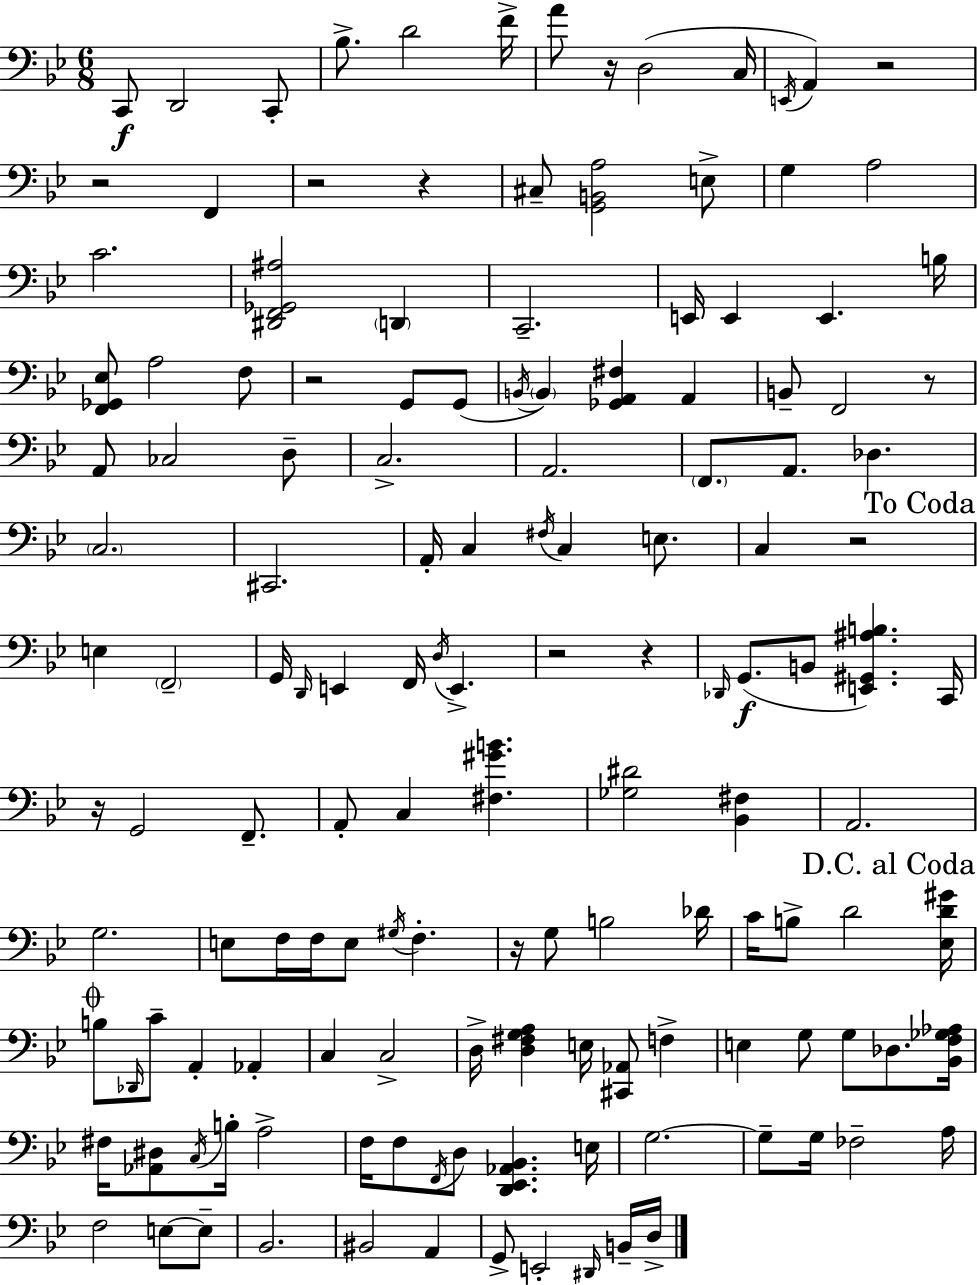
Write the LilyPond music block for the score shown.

{
  \clef bass
  \numericTimeSignature
  \time 6/8
  \key g \minor
  c,8\f d,2 c,8-. | bes8.-> d'2 f'16-> | a'8 r16 d2( c16 | \acciaccatura { e,16 } a,4) r2 | \break r2 f,4 | r2 r4 | cis8-- <g, b, a>2 e8-> | g4 a2 | \break c'2. | <dis, f, ges, ais>2 \parenthesize d,4 | c,2.-- | e,16 e,4 e,4. b16 | \break <f, ges, ees>8 a2 f8 | r2 g,8 g,8( | \acciaccatura { b,16 } \parenthesize b,4) <ges, a, fis>4 a,4 | b,8-- f,2 r8 | \break a,8 ces2 d8-- | c2.-> | a,2. | \parenthesize f,8. a,8. des4. | \break \parenthesize c2. | cis,2. | a,16-. c4 \acciaccatura { fis16 } c4 e8. | c4 r2 | \break \once \override Score.RehearsalMark.break-visibility = #begin-of-line-invisible \once \override Score.RehearsalMark.self-alignment-X = #RIGHT \mark "To Coda" e4 \parenthesize f,2-- | g,16 \grace { d,16 } e,4 f,16 \acciaccatura { d16 } e,4.-> | r2 r4 | \grace { des,16 }( g,8.\f b,8 <e, gis, ais b>4.) c,16 | \break r16 g,2 f,8.-- | a,8-. c4 <fis gis' b'>4. | <ges dis'>2 <bes, fis>4 | a,2. | \break g2. | e8 f16 f16 e8 \acciaccatura { gis16 } f4.-. | r16 g8 b2 des'16 | c'16 b8-> d'2 <ees d' gis'>16 | \break \once \override Score.RehearsalMark.break-visibility = #begin-of-line-invisible \once \override Score.RehearsalMark.self-alignment-X = #RIGHT \mark "D.C. al Coda" <>^\markup { \musicglyph "scripts.coda" } b8 \grace { des,16 } c'8-- a,4-. aes,4-. | c4 c2-> | d16-> <d fis g a>4 e16 <cis, aes,>8 f4-> | e4 g8 g8 des8. <bes, f ges aes>16 | \break fis16 <aes, dis>8 \acciaccatura { c16 } b16-. a2-> | f16 f8 \acciaccatura { f,16 } d8 <d, ees, aes, bes,>4. e16 | g2.~ | g8-- g16 fes2-- a16 | \break f2 e8~ e8-- | bes,2. | bis,2 a,4 | g,8-> e,2-. \grace { dis,16 } b,16-- d16-> | \break \bar "|."
}